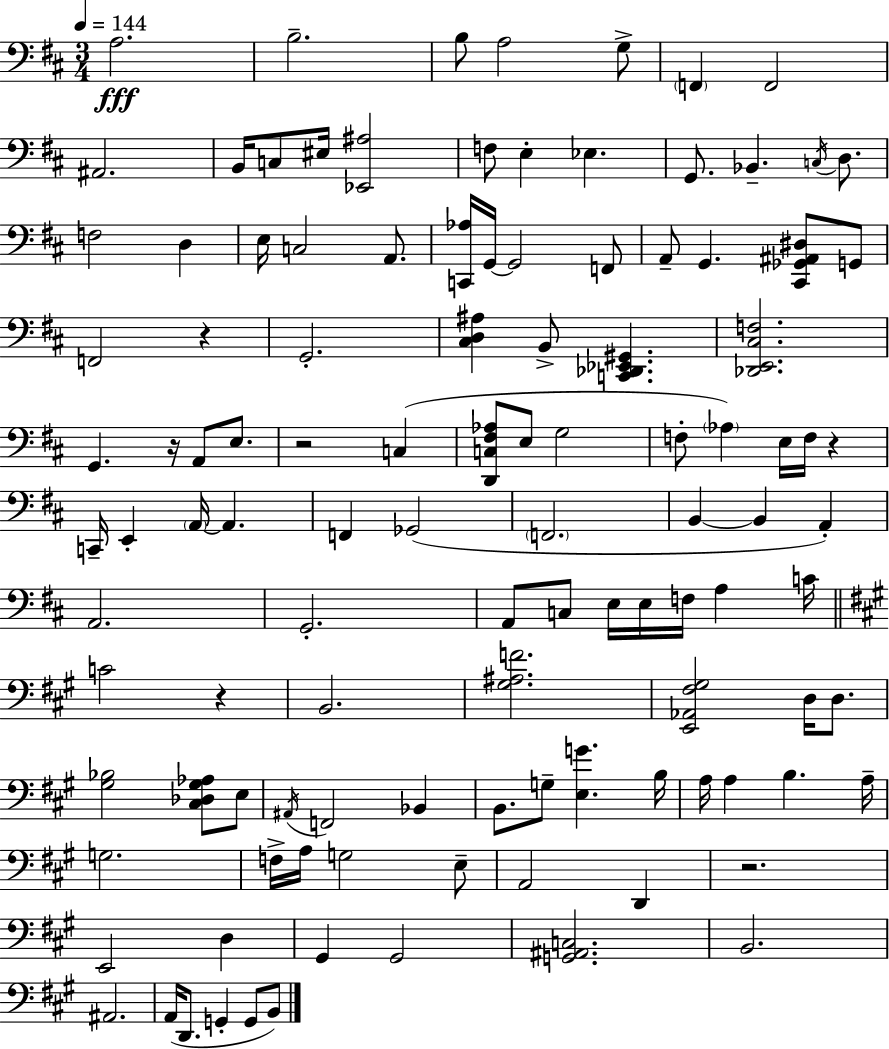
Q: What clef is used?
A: bass